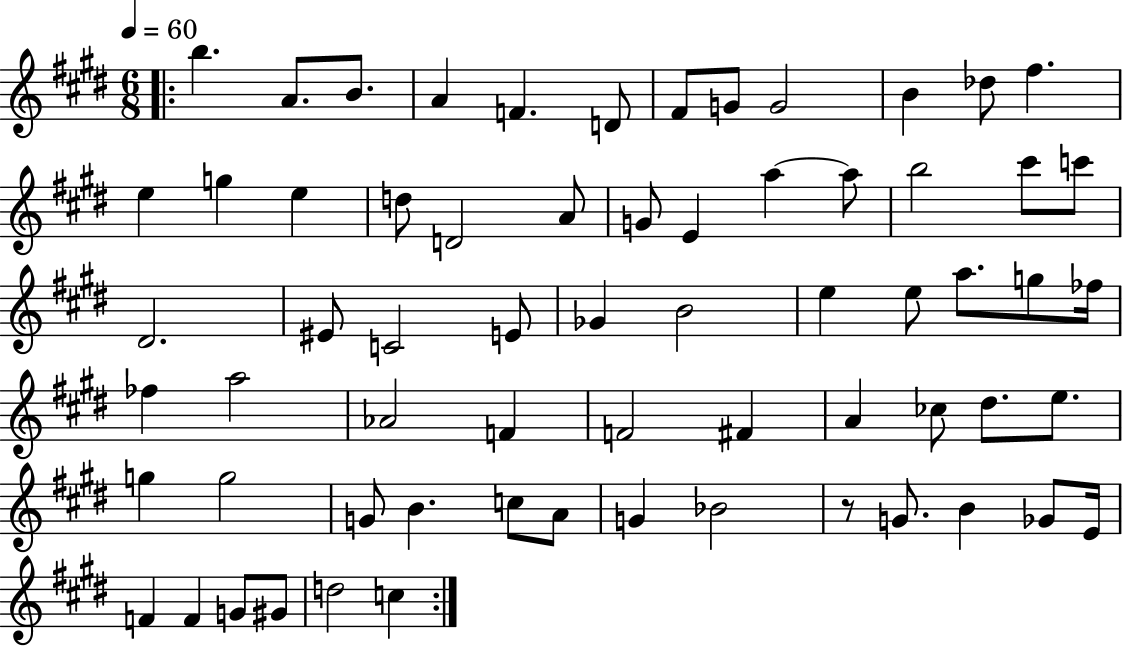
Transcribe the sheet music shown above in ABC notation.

X:1
T:
M:6/8
L:1/8
Q:1/4=60
K:E
|: b3 A3/2 B3/2 | A2 =F3 =D | F =G =G4 | B2 _d f3 |
e2 =g2 e2 | =d =D4 A | =G E2 a2- a | b4 c' =c' |
D6 | ^E =C4 =E | _G2 B4 | e2 e a3/2 =g _f/2 |
_f2 a4 | _A4 =F2 | =F4 ^F2 | A2 _c d3/2 e3/2 |
=g2 =g4 | =G B3 =c A | =G2 _B4 | z =G3/2 B2 _G E/2 |
=F2 =F2 =G ^G | =d4 =c2 :|